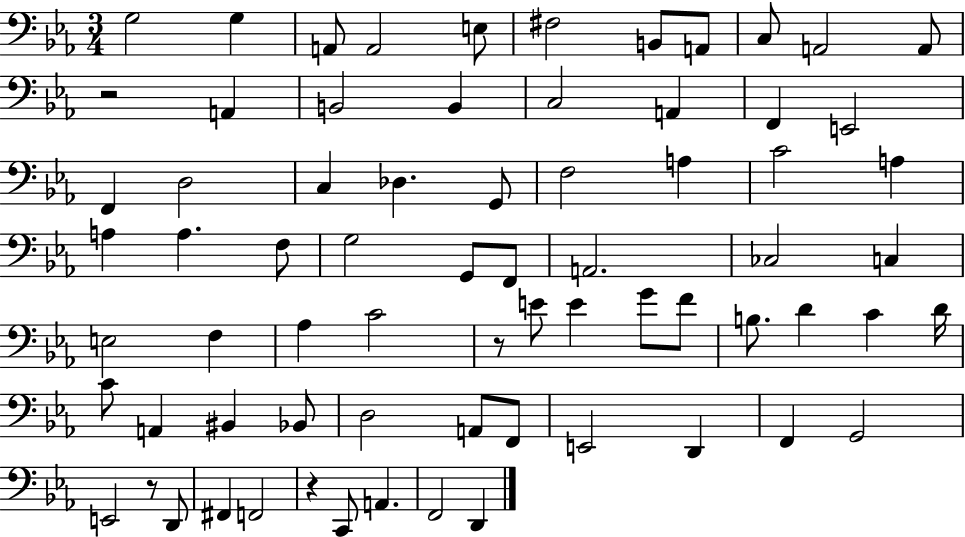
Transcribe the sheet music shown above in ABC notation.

X:1
T:
M:3/4
L:1/8
K:Eb clef=bass
G,4 G,2 | =A,, =A,,4 =E, | ^F,4 =B,, =A,, | C, =A,,4 =A,, |
z4 =A,,2 | =B,,4 =B,,2 | C,4 =A,,2 | F,,2 =E,,4 |
F,,2 D,4 | C,2 _D,3 G,, | F,4 =A,2 | C4 =A,2 |
=A,2 =A,3 F, | G,4 G,, F,, | =A,,6 | _C,4 =C,2 |
=E,4 F,2 | A,2 C4 | z =E =E2 G F | =B,3/2 D2 C2 D/2 |
C =A,,2 ^B,,2 _B,, | D,4 =A,, F,, | =E,,4 D,,2 | F,,2 G,,4 |
=E,,4 z D,, | ^F,,2 =F,,4 | z2 C,, =A,,3 | F,,4 D,,2 |]